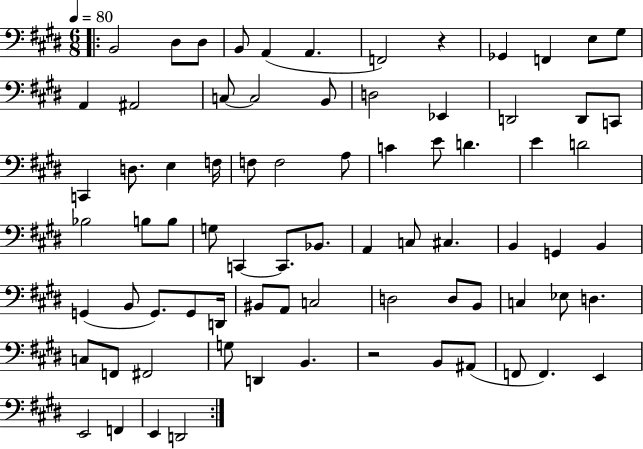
B2/h D#3/e D#3/e B2/e A2/q A2/q. F2/h R/q Gb2/q F2/q E3/e G#3/e A2/q A#2/h C3/e C3/h B2/e D3/h Eb2/q D2/h D2/e C2/e C2/q D3/e. E3/q F3/s F3/e F3/h A3/e C4/q E4/e D4/q. E4/q D4/h Bb3/h B3/e B3/e G3/e C2/q C2/e. Bb2/e. A2/q C3/e C#3/q. B2/q G2/q B2/q G2/q B2/e G2/e. G2/e D2/s B#2/e A2/e C3/h D3/h D3/e B2/e C3/q Eb3/e D3/q. C3/e F2/e F#2/h G3/e D2/q B2/q. R/h B2/e A#2/e F2/e F2/q. E2/q E2/h F2/q E2/q D2/h